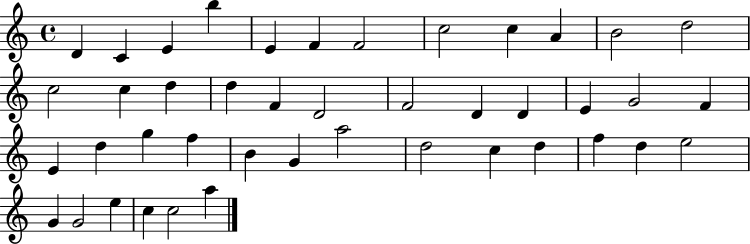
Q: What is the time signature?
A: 4/4